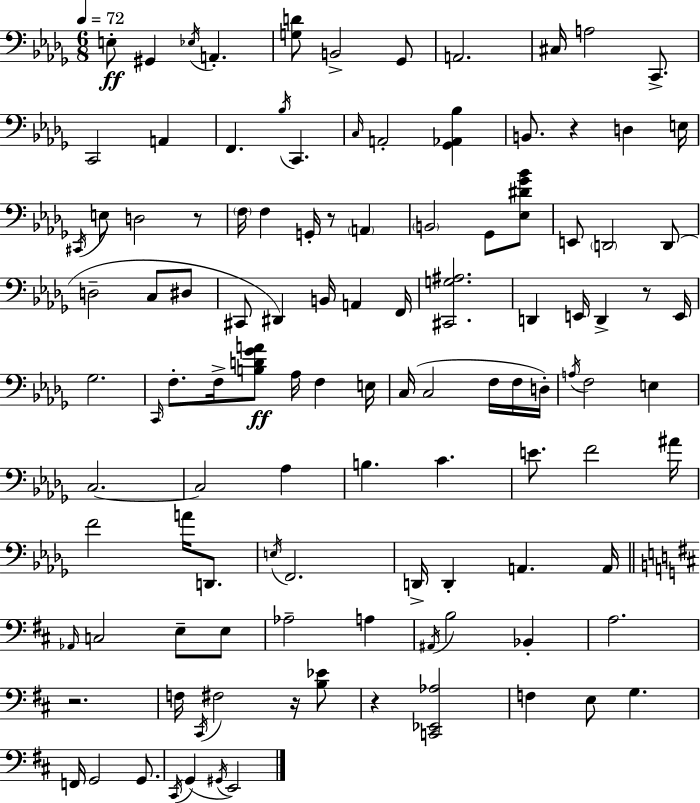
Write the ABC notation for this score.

X:1
T:
M:6/8
L:1/8
Q:1/4=72
K:Bbm clef=bass
!ff!.=E, ^G,,2 {/_E,/2} .=A,,3 | [=G,=D] !accent!=B,,4 _G,, | =A,,6 | ^C,/2 =A,4 !accent!=C,,3/2 |
C,,4 =A,,2 | F,,3 {/B,/2} C,,3 | {C,/2} .=A,,4 [G,,_A,,B,]2 | =B,,3/2 z2 =D,2 =E,/2 |
{/^C,,/2} =E, =D,4 z | F,/2 F,2 .=G,,/2 z =A,,2 | =B,,4 G,, [E,^DG_B] | =E,, =D,,4 (=D,, |
!tenuto!=D,4 C, ^D, | ^C,, ^D,,2) =B,,/2 =A,,2 F,,/2 | [^C,,=G,^A,]6 | =D,,2 =E,,/2 !accent!=D,,2 z =E,,/2 |
G,6 | {C,,/2} .F,3/2 !accent!F,/2 !ff![=B,=DG=A] _A,/2 F,2 =E,/2 | (C,/2 C,4 F,/2 F,/2 .=D,/2) | {/=A,/2} F,4 =E,2 |
C,6- | C,4 A,2 | =B,3 C3 | =E3/2 F4 ^A/2 |
F4 =A/2 =D,,3/2 | {/=E,/2} F,,6 | !accent!=D,,/2 .=D,,2 =A,,3 =A,,/2 ||
K:D clef=bass
{_A,,/2} =C,4 !tenuto!E, E, | !tenuto!_A,4 =A,2 | {/^A,,/2} B,4 ._B,,2 | A,6 |
z6 | =F,/2 {/C,,/2} ^F,4 z/2 [B,_E] | z2 [=C,,_E,,_A,]4 | =F,2 E, G,3 |
=F,,/2 G,,4 G,,3/2 | {/C,,/2} (G,,2 {/^G,,/2} E,,4) |]